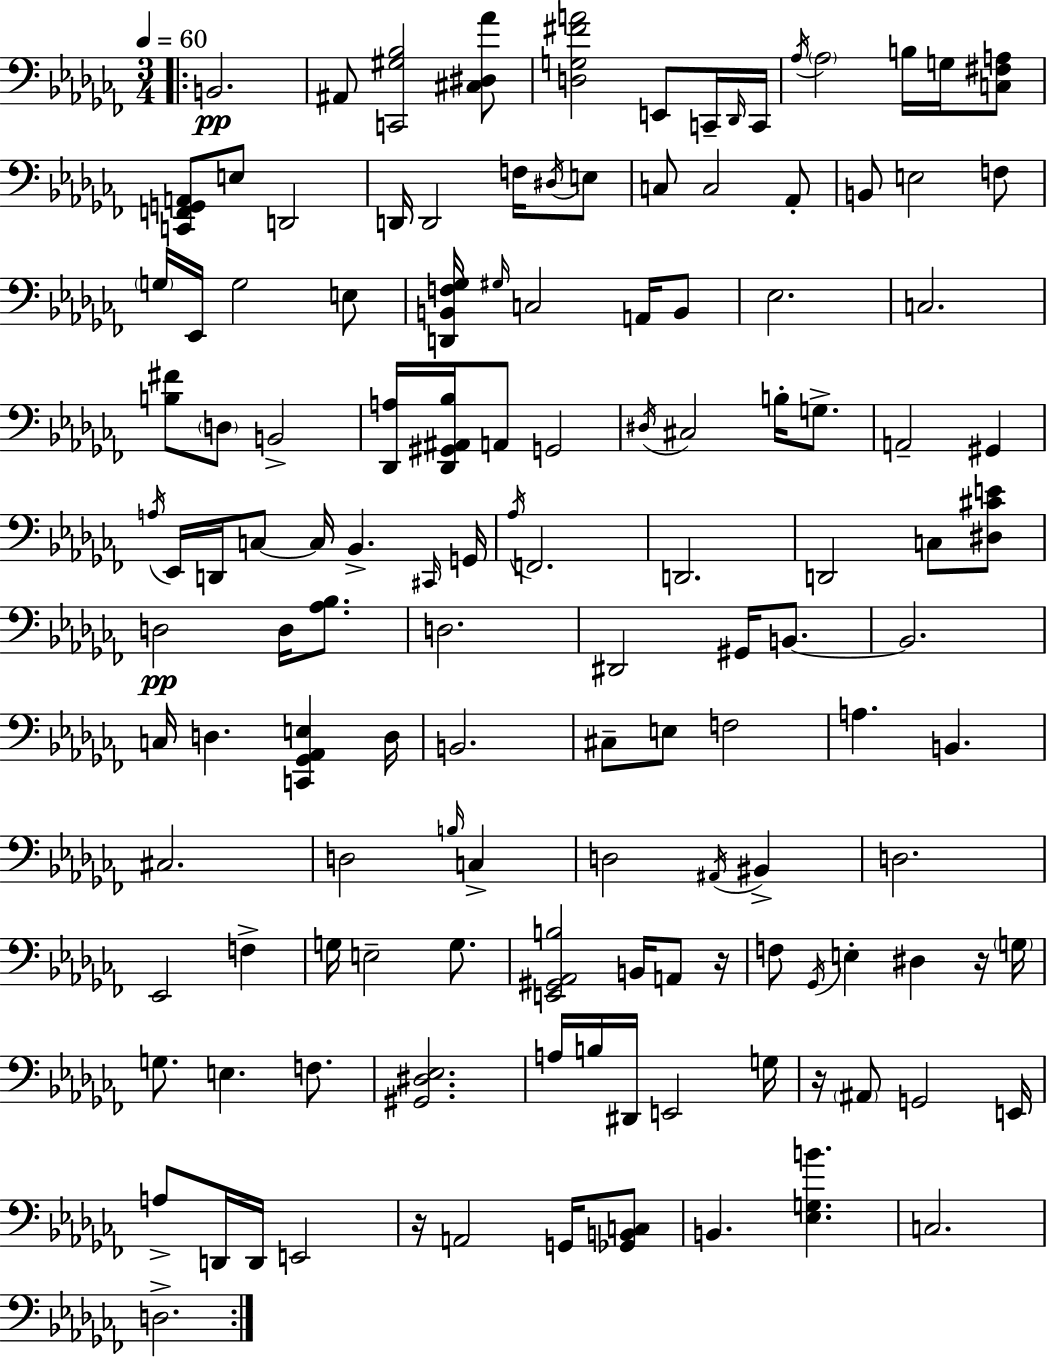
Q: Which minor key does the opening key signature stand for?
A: Ab minor